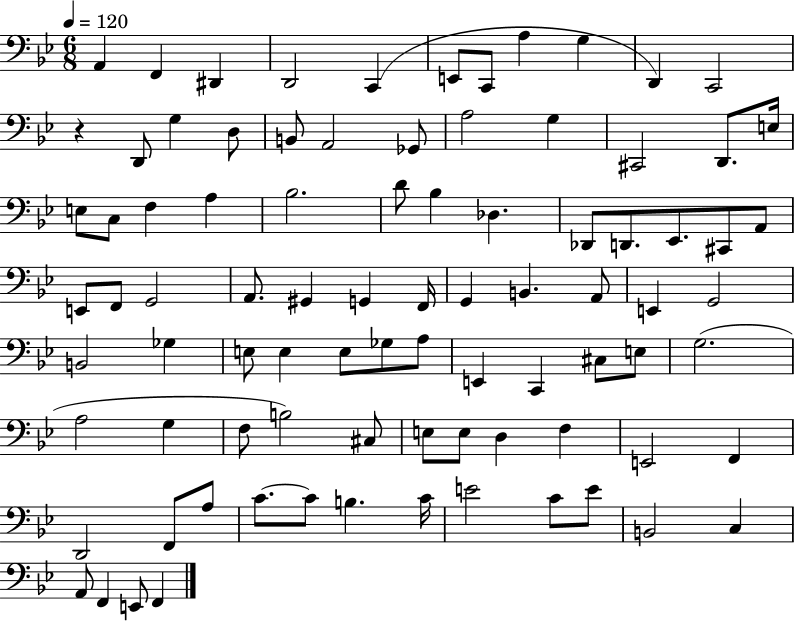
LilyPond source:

{
  \clef bass
  \numericTimeSignature
  \time 6/8
  \key bes \major
  \tempo 4 = 120
  a,4 f,4 dis,4 | d,2 c,4( | e,8 c,8 a4 g4 | d,4) c,2 | \break r4 d,8 g4 d8 | b,8 a,2 ges,8 | a2 g4 | cis,2 d,8. e16 | \break e8 c8 f4 a4 | bes2. | d'8 bes4 des4. | des,8 d,8. ees,8. cis,8 a,8 | \break e,8 f,8 g,2 | a,8. gis,4 g,4 f,16 | g,4 b,4. a,8 | e,4 g,2 | \break b,2 ges4 | e8 e4 e8 ges8 a8 | e,4 c,4 cis8 e8 | g2.( | \break a2 g4 | f8 b2) cis8 | e8 e8 d4 f4 | e,2 f,4 | \break d,2 f,8 a8 | c'8.~ c'8 b4. c'16 | e'2 c'8 e'8 | b,2 c4 | \break a,8 f,4 e,8 f,4 | \bar "|."
}